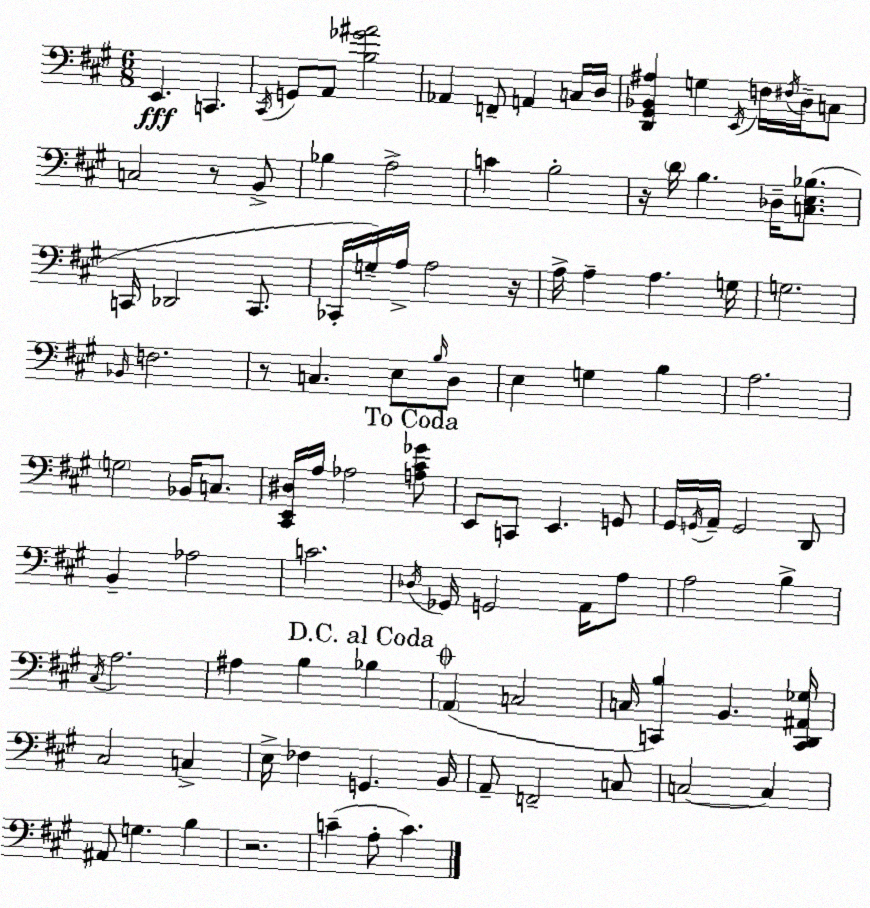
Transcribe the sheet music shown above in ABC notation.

X:1
T:
M:6/8
L:1/8
K:A clef=bass
!fff!E,,3 =C,,3 | {/C,,/2} =G,, A,, [B,_G^A]4 | _A,,2 !tenuto!=F,, =A,,2 =C,/2 D,/2 | [D,,G,,_B,,^A,]2 =G,2 {/E,,/2} =F,/2 {/^F,/2} !tenuto!D,/2 =C, |
=C,4 z !accent!B,, | _B,2 !accent!A,4 | =C2 .B,4 | z/2 D/2 B,3 !tenuto!_D,/2 ([=C,E,_B,]3/2 |
=C,,/2 _D,,4 =C,,3/2 | ._C,,/2 !tenuto!=G,/2) !accent!A,/2 A,4 z/2 | !accent!A,/2 !tenuto!A,2 A,3 =G,/2 | =G,6 |
{_B,,/2} =F,6 | z =C,3 E, {B,/2} D, | E,2 =G,2 B,2 | A,6 |
=G,4 _B,,/2 =C,3/2 | [C,,E,,^D,]/2 A,/2 _A,4 [=A,C_G] "^To Coda"| E,, =C,, E,,3 =G,, | G,,/2 {/=G,,/2} !tenuto!A,,/2 =G,,4 D,, |
!tenuto!B,,2 _A,4 | =C6 | {/_D,/2} _G,,/2 =G,,4 A,,/2 A, | A,4 !accent!B,2 |
{/C,/2} A,6 | ^A,2 B,2 _B,2 "^D.C. al Coda"| (!coda!A,,2 =C,4 | =C,/2 [=C,,B,]2) B,,3 [=C,,D,,^A,,_G,]/2 |
C,4 !accent!=C,2 | !accent!E,/2 _F,2 =G,,3 B,,/2 | !tenuto!A,, !tenuto!=F,,4 =C, | =C,4- =C,2 |
^A,, =G,3 B,2 | z6 | (!tenuto!=C2 .A, =C3) |]